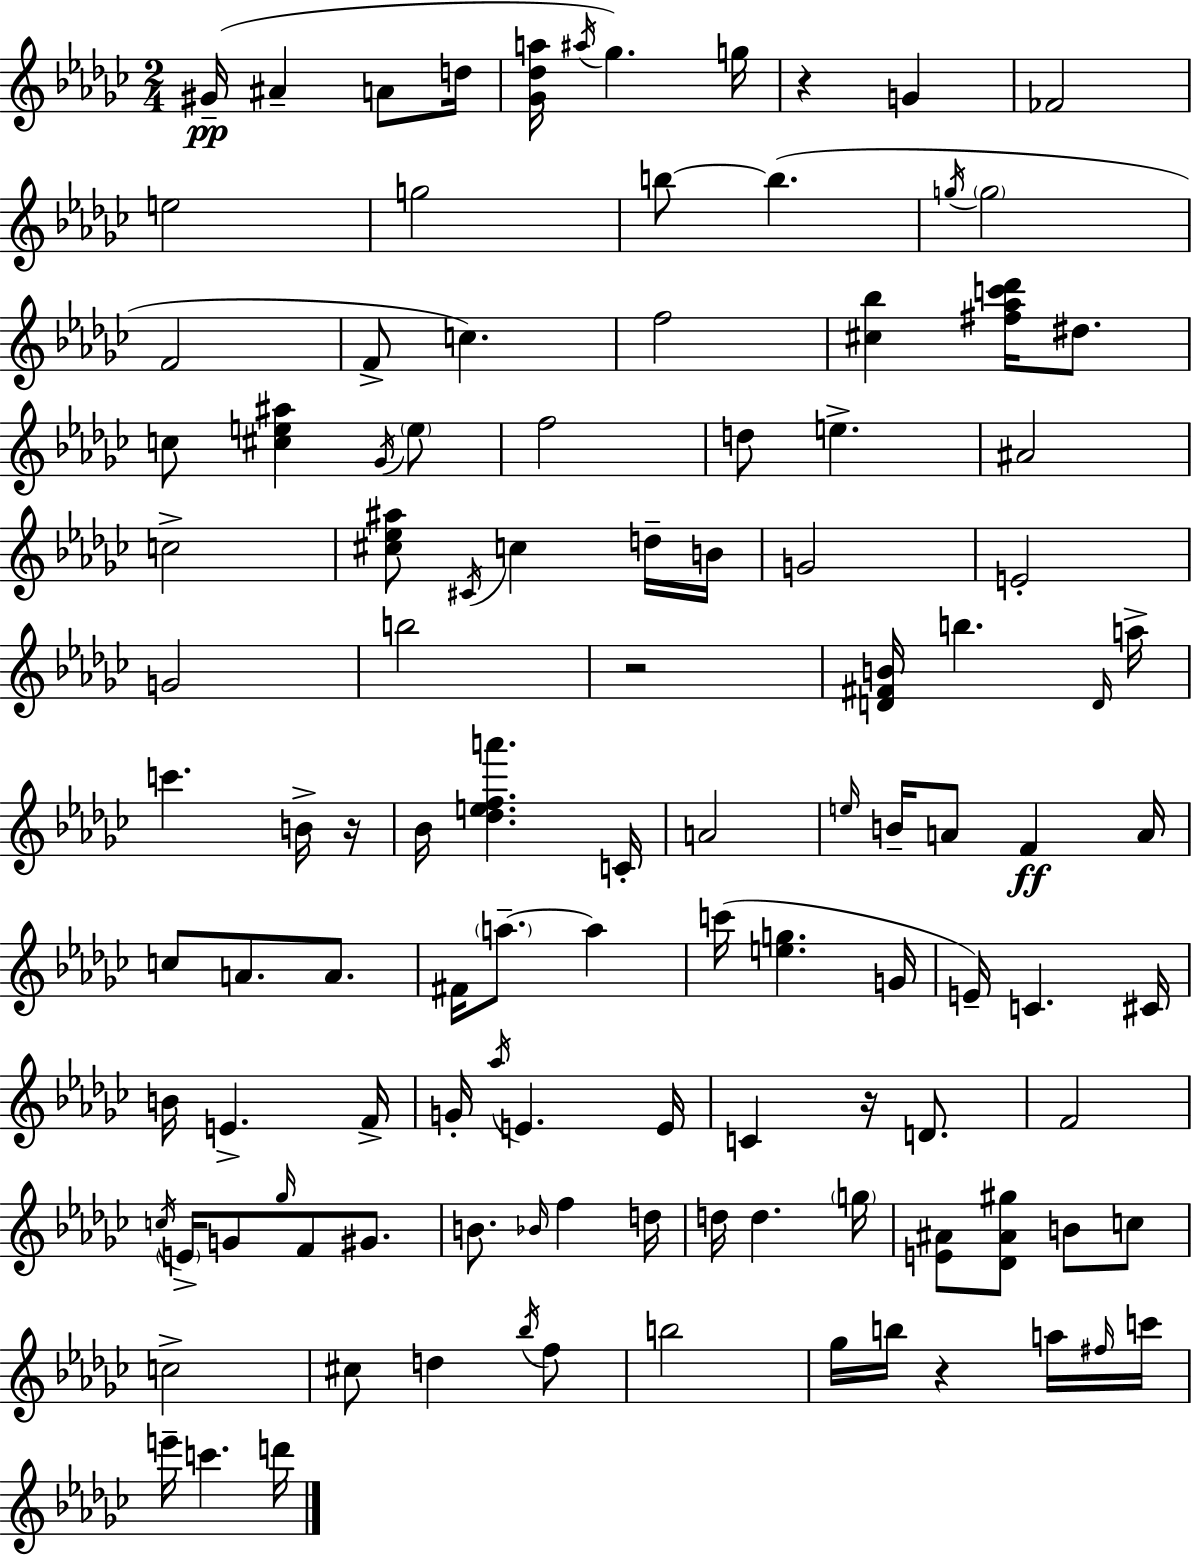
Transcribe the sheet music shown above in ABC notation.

X:1
T:
M:2/4
L:1/8
K:Ebm
(!pp!!tenuto!^G/2 !tenuto!^A2 =A =d/2 | [Gd=a]/2 {/^a/2} g3) =g/2 | z2 =G2 | _F4 |
=e4 | =g4 | =b- (=b3 | {/=g/2} =g4 |
F4 | !accent!F =c3) | f4 | [^cb]2 [^fa=c'd']/2 ^d3/2 |
=c [^c=e^a]2 {/G/2} =e | f4 | =d !accent!=e3 | ^A4 |
!accent!=c4 | [^ce^a] {/^C/2} =c2 !tenuto!=d/2 =B/2 | =G4 | .=E4 |
=G4 | =b4 | z4 | [=D^F=B]/2 =b3 {=D/2} !accent!=a/2 |
=c'3 !accent!=B/2 z/2 | B/2 [d=ef=a']3 .=C/2 | =A4 | {=e/2} !tenuto!=B/2 =A !ff!F2 =A/2 |
=c =A3/2 =A3/2 | ^F/2 !tenuto!=a3/2- =a2 | (=c'/2 [=e=g]3 =G/2 | !tenuto!=E/2) =C3 ^C/2 |
=B/2 !accent!=E3 !accent!F/2 | .=G/2 {/a/2} =E3 =E/2 | =C2 z/2 =D3/2 | F4 |
{/=c/2} !accent!=E/2 =G {_g/2} F ^G3/2 | =B3/2 {_B/2} f2 =d/2 | =d/2 =d3 =g/2 | [=E^A] [D^A^g] =B =c |
!accent!=c4 | ^c =d2 {/b/2} f | =b4 | g/2 =b/2 z2 =a/2 {^f/2} =c'/2 |
!tenuto!=e'/2 =c'3 =d'/2 |]